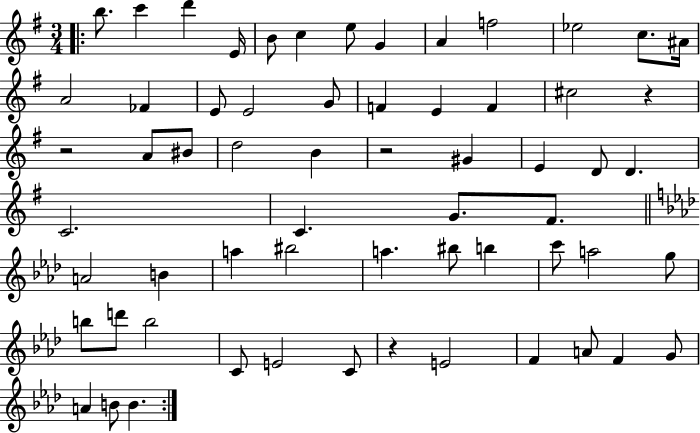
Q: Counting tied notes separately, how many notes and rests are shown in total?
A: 62